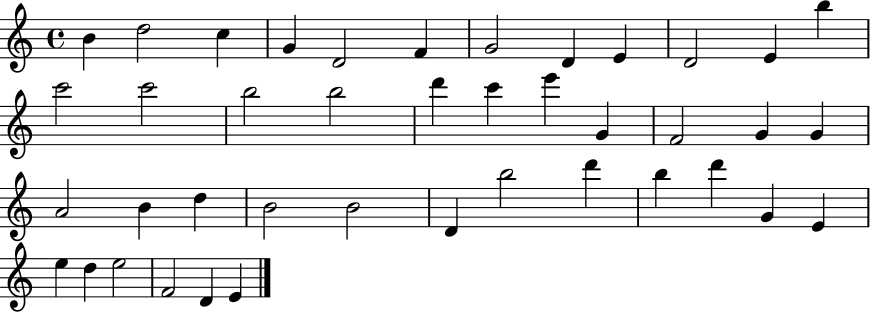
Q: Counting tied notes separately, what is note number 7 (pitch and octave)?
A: G4